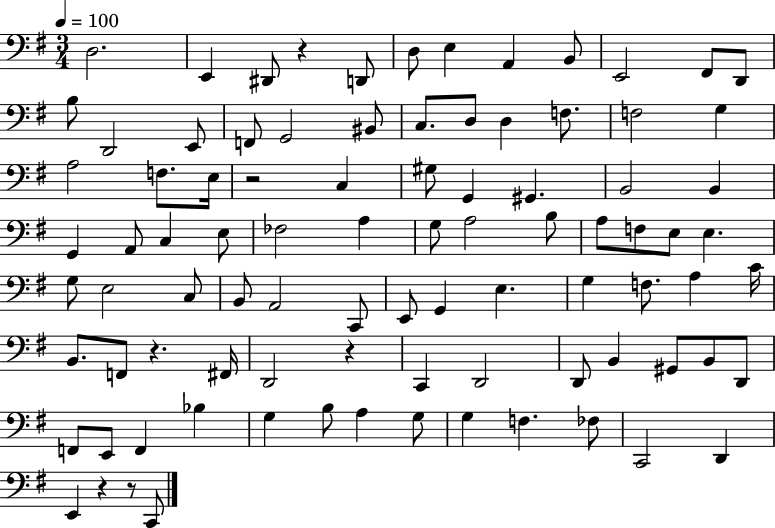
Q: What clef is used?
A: bass